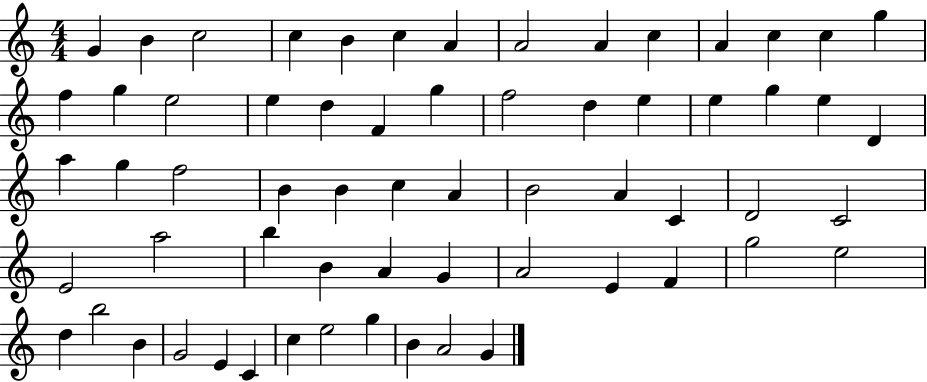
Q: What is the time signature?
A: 4/4